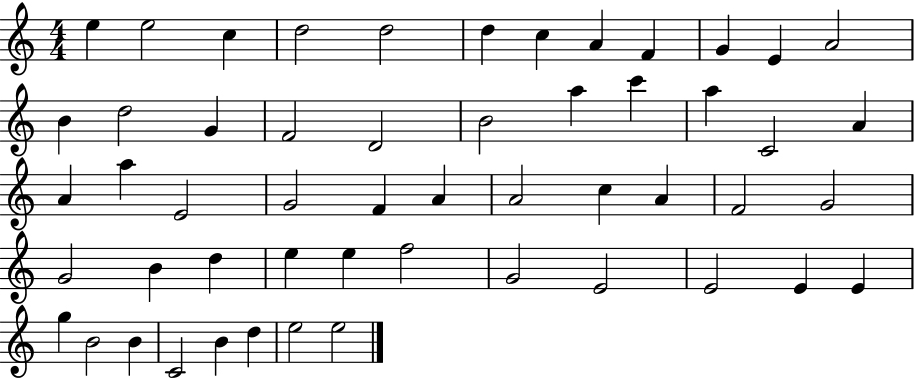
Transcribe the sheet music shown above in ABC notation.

X:1
T:
M:4/4
L:1/8
K:C
e2 e4 c2 | d4 d4 | d2 c2 A2 F2 | G2 E2 A4 |
B2 d4 G2 | F4 D4 | B4 a2 c'2 | a2 C4 A2 |
A2 a2 E4 | G4 F2 A2 | A4 c2 A2 | F4 G4 |
G4 B2 d2 | e2 e2 f4 | G4 E4 | E4 E2 E2 |
g2 B4 B2 | C4 B2 d2 | e4 e4 |]